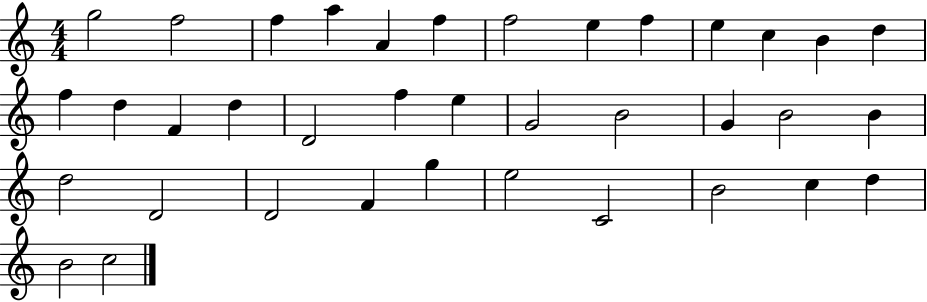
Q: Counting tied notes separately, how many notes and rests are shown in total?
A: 37